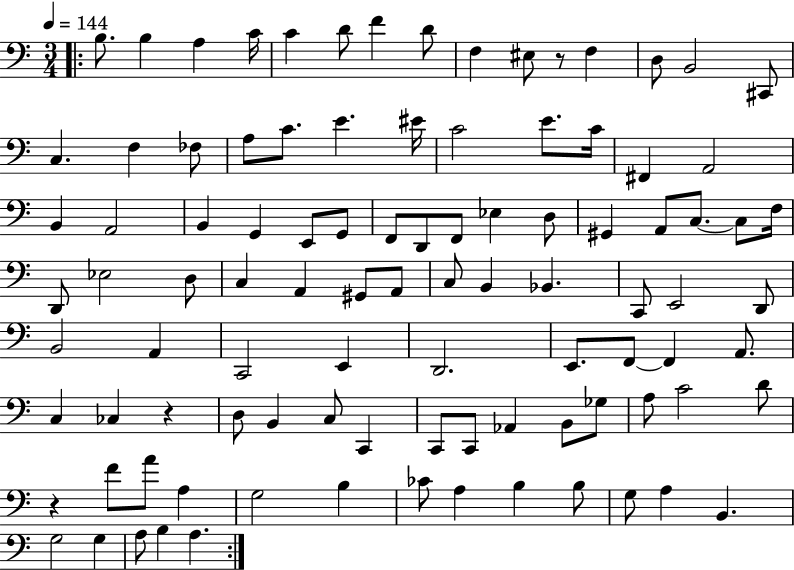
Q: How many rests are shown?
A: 3